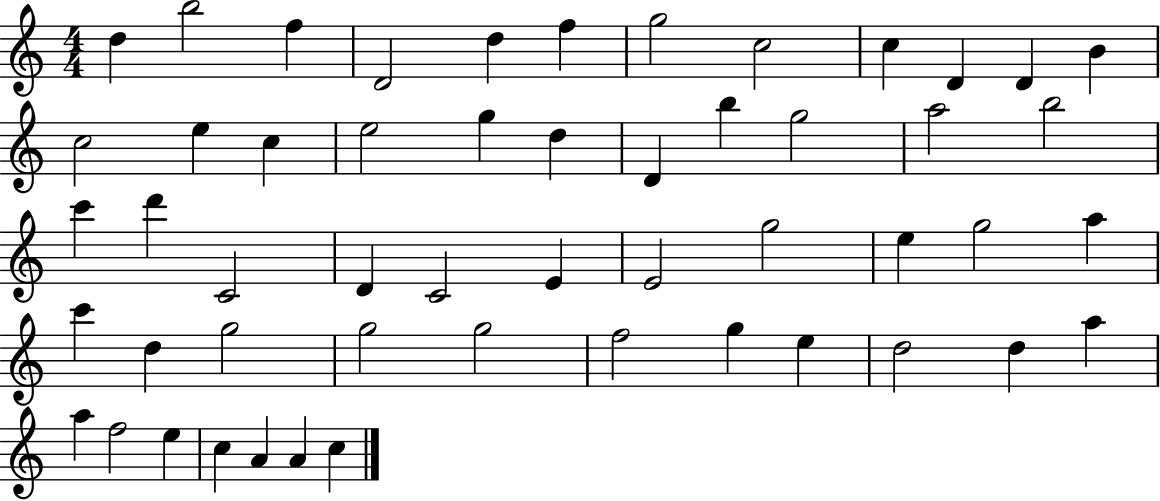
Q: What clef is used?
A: treble